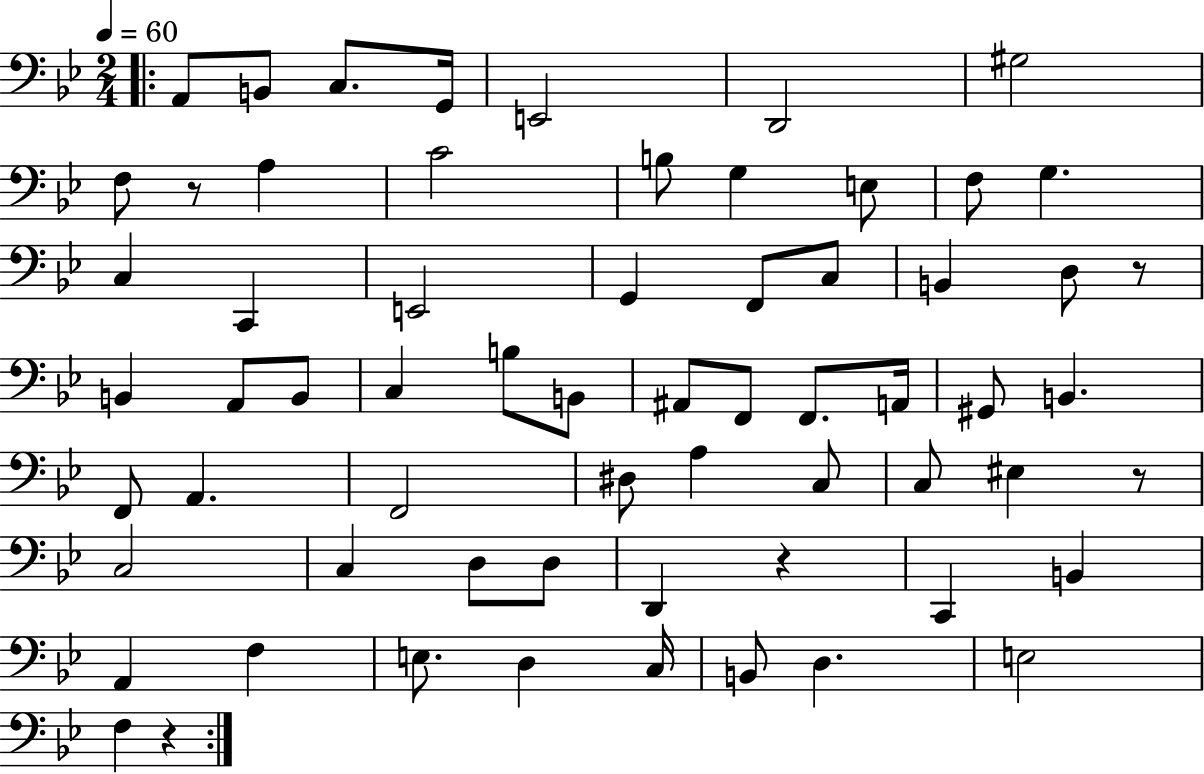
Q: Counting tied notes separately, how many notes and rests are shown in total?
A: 64